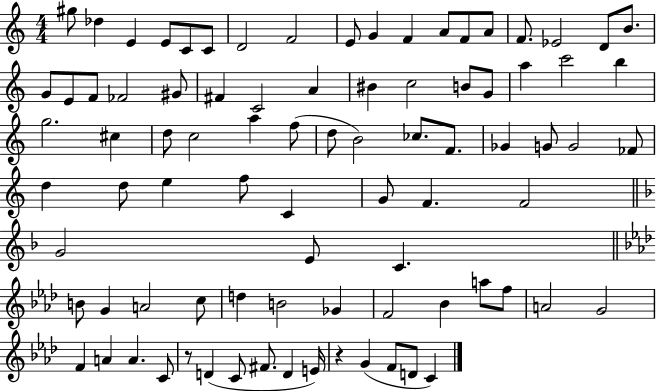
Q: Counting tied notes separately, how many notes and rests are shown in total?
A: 86